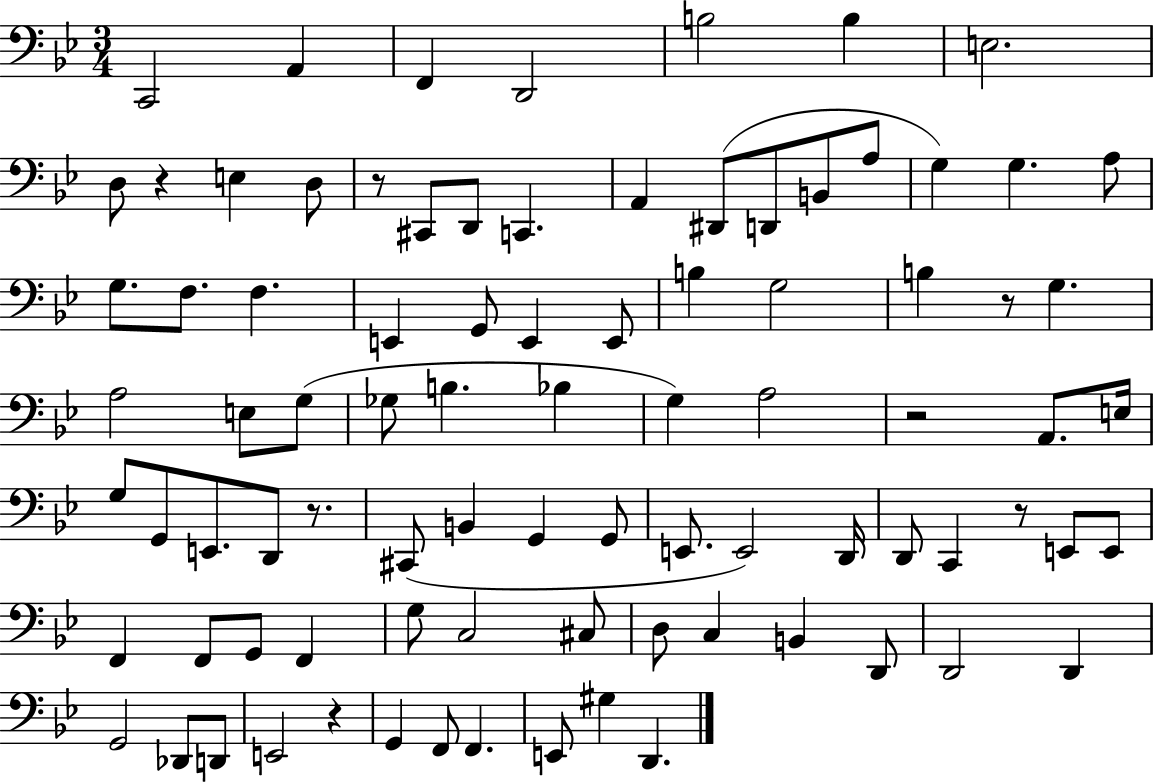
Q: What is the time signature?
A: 3/4